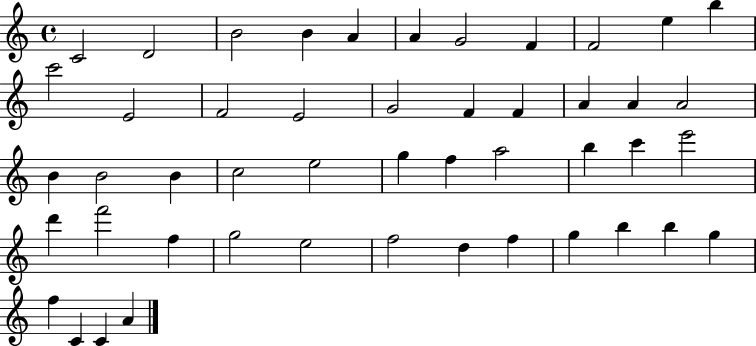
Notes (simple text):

C4/h D4/h B4/h B4/q A4/q A4/q G4/h F4/q F4/h E5/q B5/q C6/h E4/h F4/h E4/h G4/h F4/q F4/q A4/q A4/q A4/h B4/q B4/h B4/q C5/h E5/h G5/q F5/q A5/h B5/q C6/q E6/h D6/q F6/h F5/q G5/h E5/h F5/h D5/q F5/q G5/q B5/q B5/q G5/q F5/q C4/q C4/q A4/q